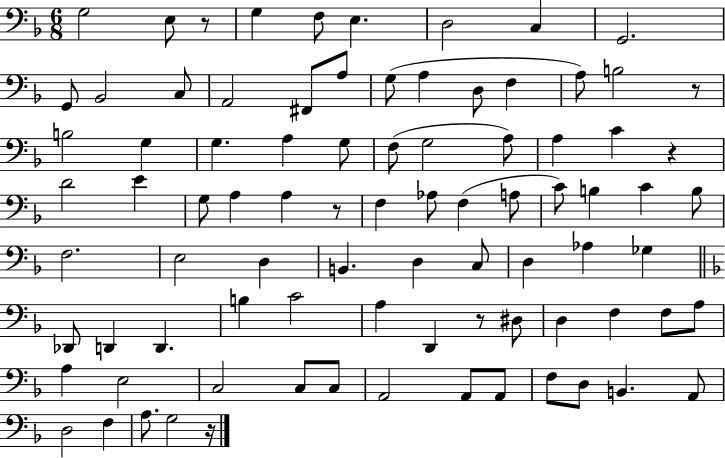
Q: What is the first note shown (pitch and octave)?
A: G3